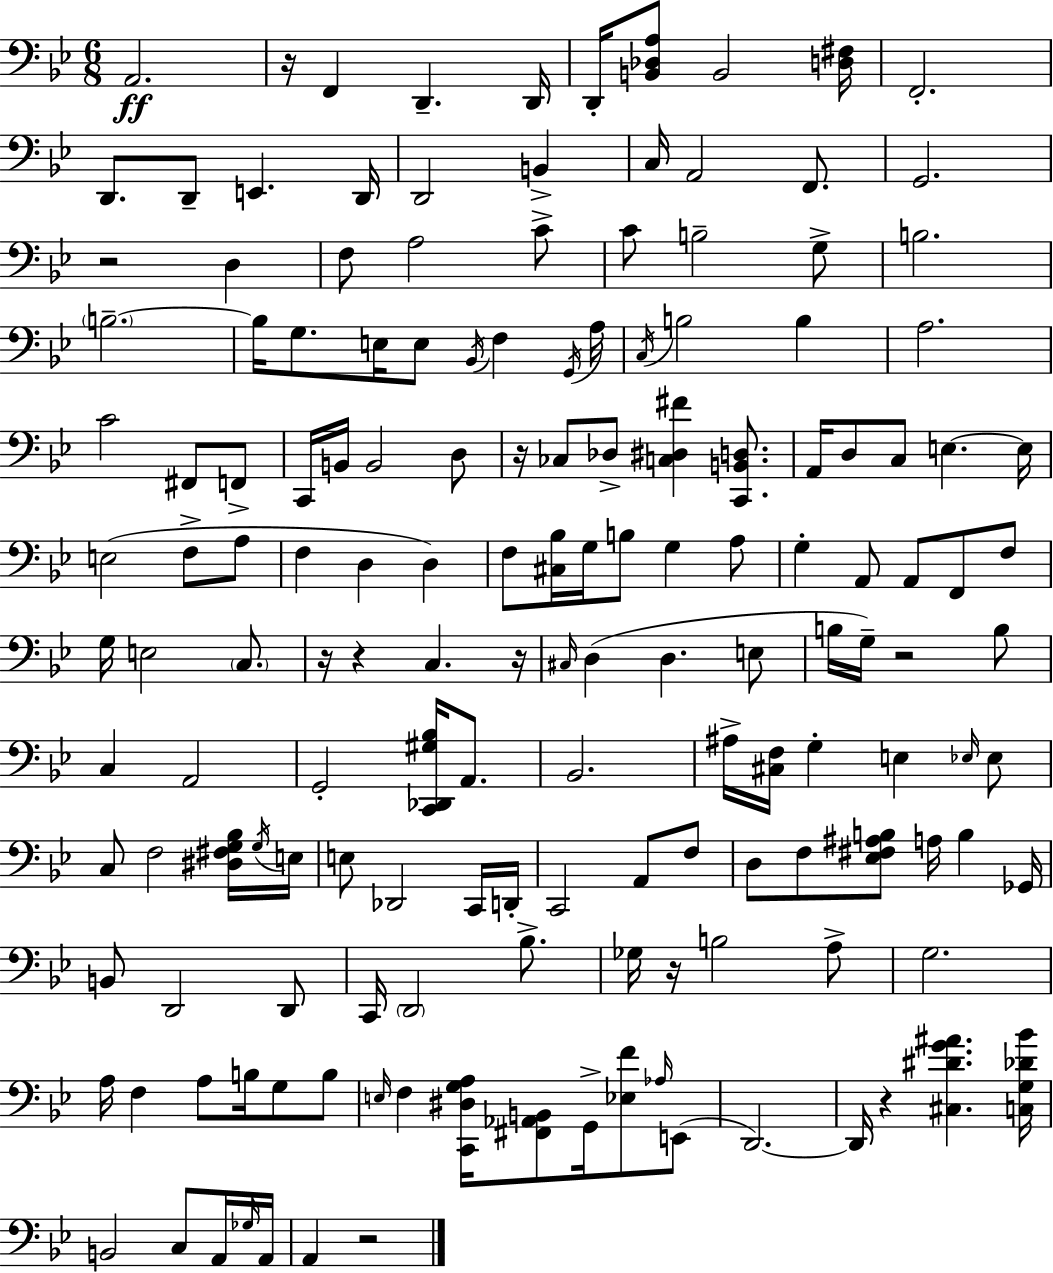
A2/h. R/s F2/q D2/q. D2/s D2/s [B2,Db3,A3]/e B2/h [D3,F#3]/s F2/h. D2/e. D2/e E2/q. D2/s D2/h B2/q C3/s A2/h F2/e. G2/h. R/h D3/q F3/e A3/h C4/e C4/e B3/h G3/e B3/h. B3/h. B3/s G3/e. E3/s E3/e {Bb2/s} F3/q {G2/s} A3/s {C3/s} B3/h B3/q A3/h. C4/h F#2/e F2/e C2/s B2/s B2/h D3/e R/s Cb3/e Db3/e [C3,D#3,F#4]/q [C2,B2,D3]/e. A2/s D3/e C3/e E3/q. E3/s E3/h F3/e A3/e F3/q D3/q D3/q F3/e [C#3,Bb3]/s G3/s B3/e G3/q A3/e G3/q A2/e A2/e F2/e F3/e G3/s E3/h C3/e. R/s R/q C3/q. R/s {C#3/s} D3/q D3/q. E3/e B3/s G3/s R/h B3/e C3/q A2/h G2/h [C2,Db2,G#3,Bb3]/s A2/e. Bb2/h. A#3/s [C#3,F3]/s G3/q E3/q {Eb3/s} Eb3/e C3/e F3/h [D#3,F#3,G3,Bb3]/s {G3/s} E3/s E3/e Db2/h C2/s D2/s C2/h A2/e F3/e D3/e F3/e [Eb3,F#3,A#3,B3]/e A3/s B3/q Gb2/s B2/e D2/h D2/e C2/s D2/h Bb3/e. Gb3/s R/s B3/h A3/e G3/h. A3/s F3/q A3/e B3/s G3/e B3/e {E3/s} F3/q [C2,D#3,G3,A3]/s [F#2,Ab2,B2]/e G2/s [Eb3,F4]/e {Ab3/s} E2/e D2/h. D2/s R/q [C#3,D#4,G4,A#4]/q. [C3,G3,Db4,Bb4]/s B2/h C3/e A2/s {Gb3/s} A2/s A2/q R/h